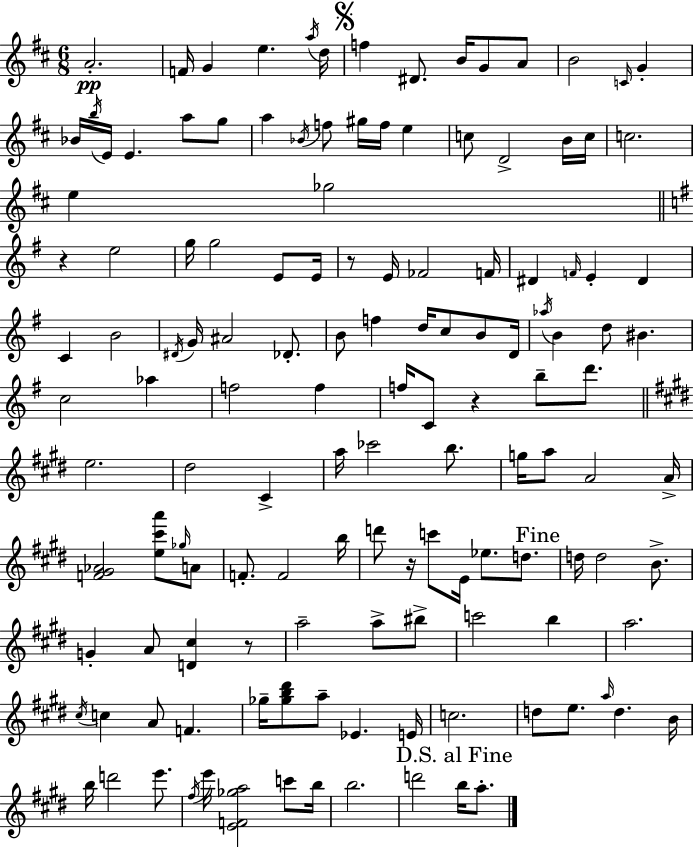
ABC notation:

X:1
T:
M:6/8
L:1/8
K:D
!pp!.A6 | =F/2 G2 e3 {/a/2} d/2 !segno!| =f2 ^D3/2 B/2 G A | B4 {=C/2} .G2 |
_B/2 {/=b/2} E/2 E3 a g | a2 {/_B/2} =f ^g/2 =f/2 e2 | =c !accent!D4 B/2 =c/2 | =c6 |
e2 _g4 ||
K:Em
z2 e4 | g/2 g4 E E/2 | z E/2 _F4 =F/2 | ^D2 {=F/2} .E2 ^D2 |
C2 B4 | {/^D/2} G/2 ^A4 ._D3/2 | B =f2 d/2 c B D/2 | {/_a/2} B2 d ^B3 |
c4 _a2 | =f4 =f2 | =f/2 C z2 !tenuto!b d'3/2 ||
K:E
e6 | d4 !accent!C2 | a/2 _c'4 b3/2 | =g/2 a A4 !accent!A/2 |
[=FG_A]4 [ec'=a'] {_g/2} =A | .=F3/2 =F4 b/2 | =d' z/2 =c' E/2 _e3/2 =d3/2 "^Fine"| =d/2 =d4 !accent!B3/2 |
.=G2 A [=Dc]2 z | !tenuto!a4 !accent!a !accent!^b | =c'4 b2 | a6 |
{/c/2} =c2 A =F3 | !tenuto!_g/2 [_gbd'] !tenuto!a _E3 =E/2 | =c6 | =d e3/2 {a/2} =d3 B/2 |
b/2 =d'4 e'3/2 | {/f/2} e'/2 [E=F_ga]4 =c' b/2 | b6 | =d'4 b/2 .a3/2 "^D.S. al Fine"|]